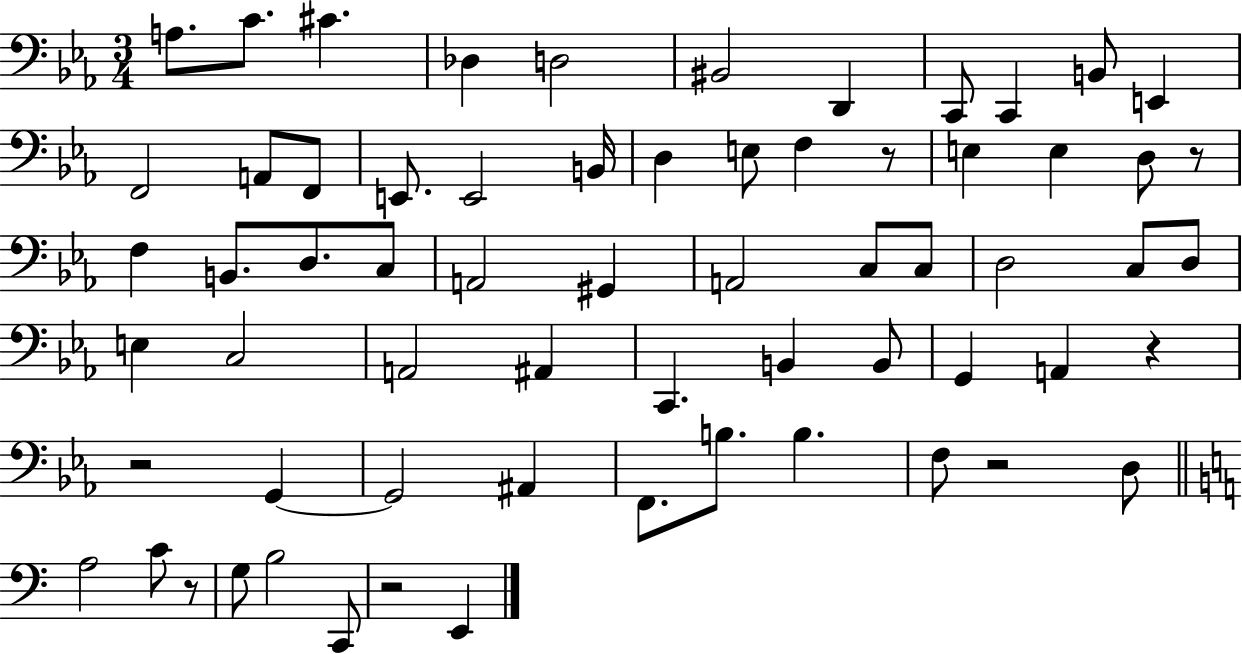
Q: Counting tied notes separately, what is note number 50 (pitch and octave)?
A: B3